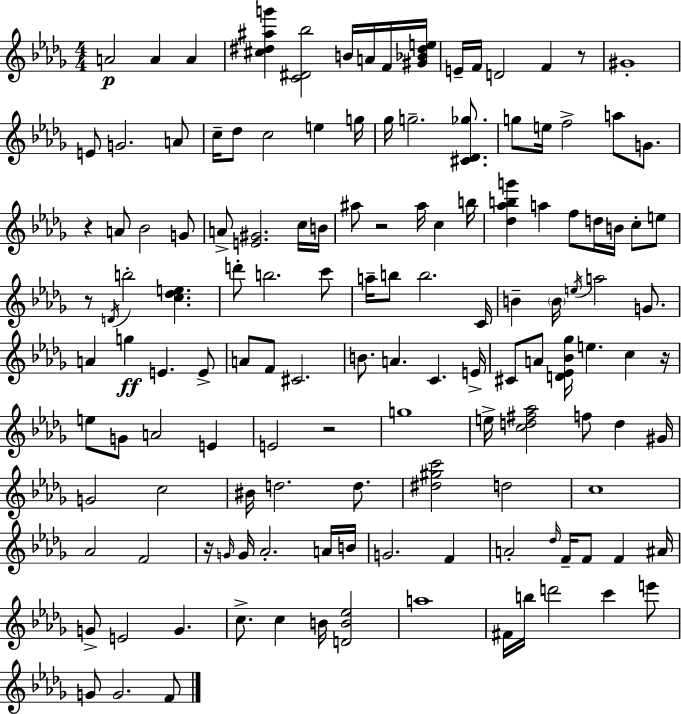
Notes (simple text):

A4/h A4/q A4/q [C#5,D#5,A#5,G6]/q [C4,D#4,Bb5]/h B4/s A4/s F4/s [G#4,Bb4,D#5,E5]/s E4/s F4/s D4/h F4/q R/e G#4/w E4/e G4/h. A4/e C5/s Db5/e C5/h E5/q G5/s Gb5/s G5/h. [C#4,Db4,Gb5]/e. G5/e E5/s F5/h A5/e G4/e. R/q A4/e Bb4/h G4/e A4/e [E4,G#4]/h. C5/s B4/s A#5/e R/h A#5/s C5/q B5/s [Db5,Ab5,B5,G6]/q A5/q F5/e D5/s B4/s C5/e E5/e R/e {D4/s} B5/h [C5,Db5,E5]/q. D6/e B5/h. C6/e A5/s B5/e B5/h. C4/s B4/q B4/s {E5/s} A5/h G4/e. A4/q G5/q E4/q. E4/e A4/e F4/e C#4/h. B4/e. A4/q. C4/q. E4/s C#4/e A4/e [D4,Eb4,Bb4,Gb5]/s E5/q. C5/q R/s E5/e G4/e A4/h E4/q E4/h R/h G5/w E5/s [C5,D5,F#5,Ab5]/h F5/e D5/q G#4/s G4/h C5/h B#4/s D5/h. D5/e. [D#5,G#5,C6]/h D5/h C5/w Ab4/h F4/h R/s {G4/s} G4/s Ab4/h. A4/s B4/s G4/h. F4/q A4/h {Db5/s} F4/s F4/e F4/q A#4/s G4/e E4/h G4/q. C5/e. C5/q B4/s [D4,B4,Eb5]/h A5/w F#4/s B5/s D6/h C6/q E6/e G4/e G4/h. F4/e